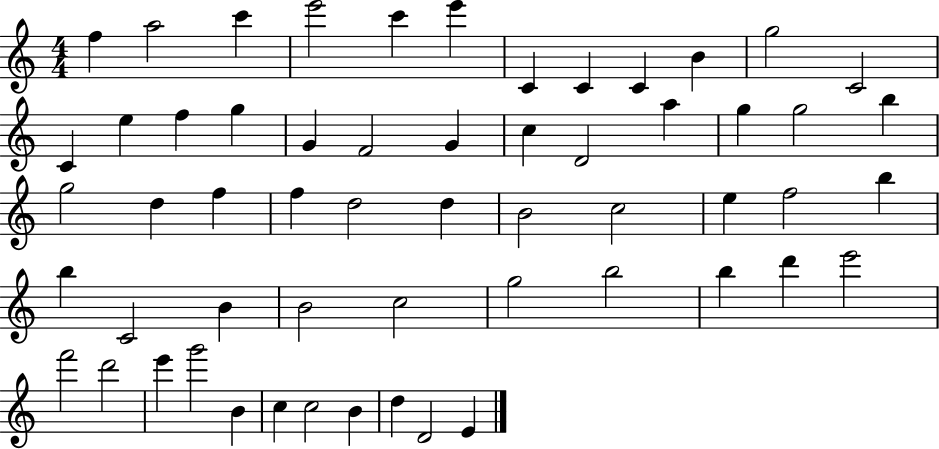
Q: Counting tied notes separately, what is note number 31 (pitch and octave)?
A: D5